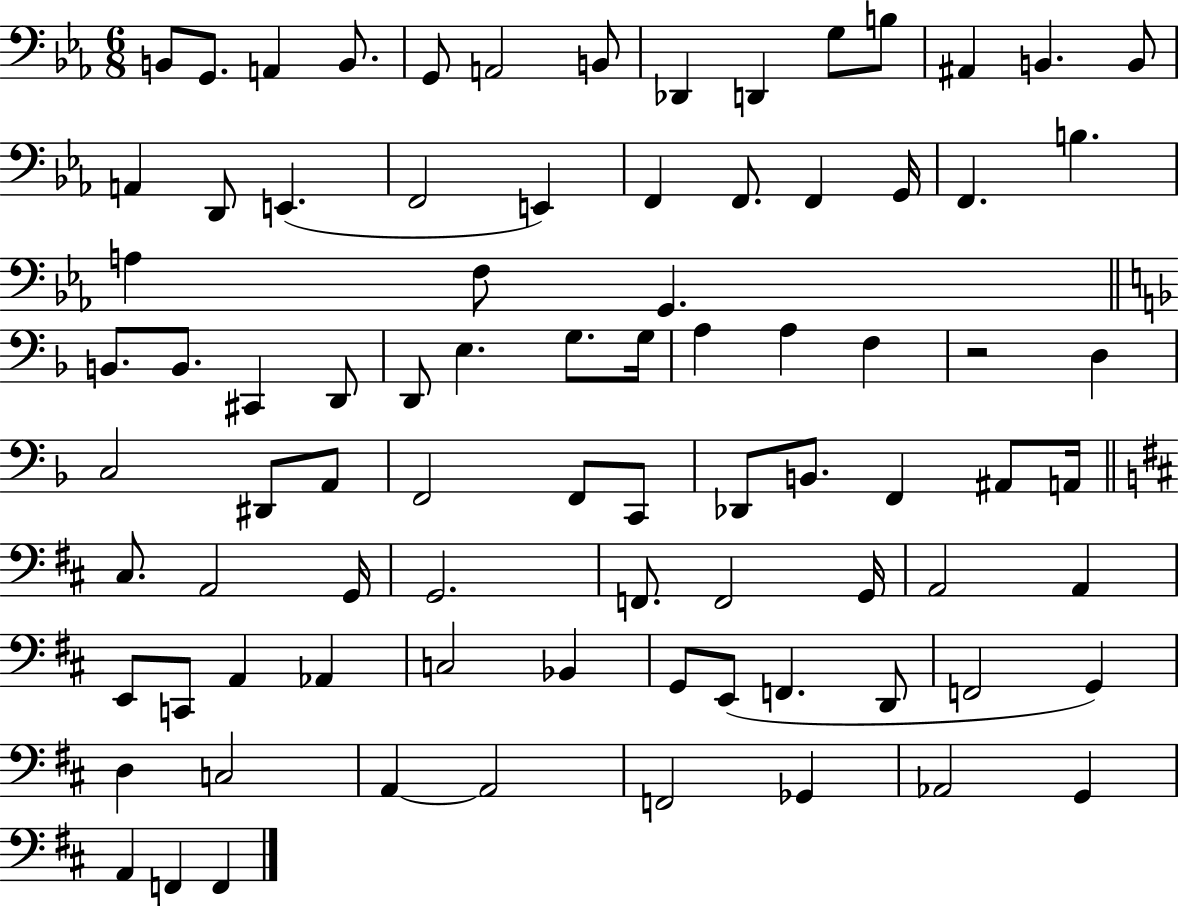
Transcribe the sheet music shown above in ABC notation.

X:1
T:
M:6/8
L:1/8
K:Eb clef=bass
=B,, G,,3/2 =A,,2 =B,,3/2 | G,, =A,,4 =B,, | _D,,2 =D,,2 G, =B, | ^A,,2 =B,,3 =B,, |
=A,,2 D,, (=E,,3 | F,,4 =E,,2) | F,,2 F,,3/2 F,,2 G,,/2 | F,,3 =B,3 |
=A,2 F, G,,3 ||
K:F clef=bass
=B,,3/2 =B,,3/2 ^C,,2 D,, | D,, E,3 G,3/2 G,/2 | A,2 A,2 F,2 | z4 D,2 |
C,4 ^D,, A,, | F,,4 F,, C,, | _D,, =B,,3/2 F,,2 ^A,, =A,,/2 ||
K:D clef=bass
C,3/2 A,,4 G,,/2 | G,,6 | =F,,3/2 =F,,4 G,,/2 | A,,4 A,,2 |
E,, =C,, A,,2 _A,,2 | =C,4 _B,,2 | G,, (E,, =F,,3 D,, | =F,,4 G,,2) |
D,2 =C,4 | A,,2- A,,4 | =F,,4 _G,,2 | _A,,4 G,,2 |
A,,2 =F,,2 =F,,2 |]